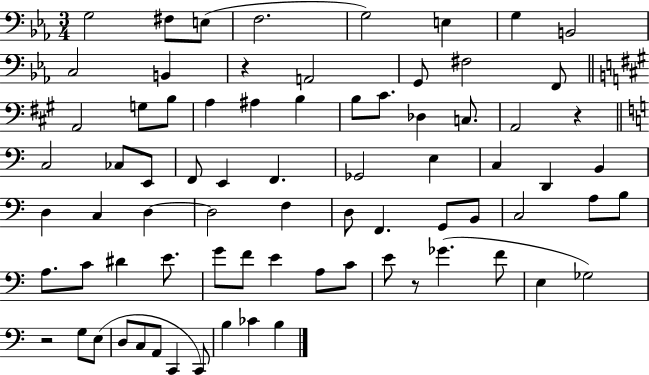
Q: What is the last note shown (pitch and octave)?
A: B3